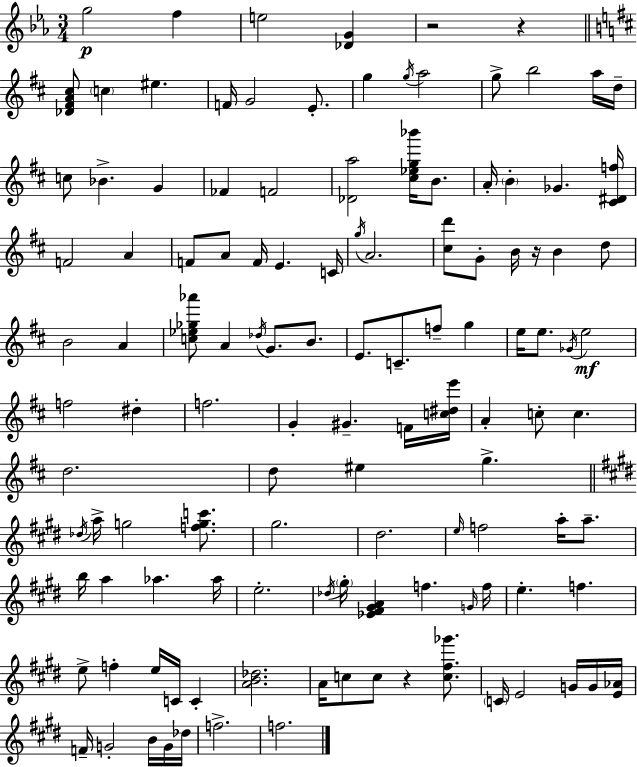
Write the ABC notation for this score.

X:1
T:
M:3/4
L:1/8
K:Cm
!p!g4 f2 | =e4 [_DG]2 | z4 z2 ||
K:D
[_DFAc] =c2 ^e3 | =F/2 G4 .E3/2 | g2 {/g/2} a4 | !accent!g b4 a/2 !tenuto!d/2 |
=c !accent!_B3 G2 | _F2 =F4 | [_Da]4 [c_eg_b']/2 =B3/2 | .A/2 .B2 _G3 [C^D=f]/2 |
=F4 A2 | =F A =F/2 E3 =C/2 | {/g/2} A6 | [cd'] .G B/2 z/2 B2 d |
B4 A2 | [=c_e_g_a'] =A2 {/_d/2} =G3/2 B3/2 | E3/2 !tenuto!=C3/2 !tenuto!=f g2 | e/2 e3/2 {/_G/2} !mf!e4 |
=f4 .^d2 | =f6 | .G2 !tenuto!^G3 =F/2 [=c^de']/2 | .A2 .=c =c3 |
d6 | d ^e2 !accent!g3 ||
K:E
{/_d/2} !accent!a/2 =g4 [=f=g=c']3/2 | g6 | d6 | {e/2} =f4 .a/2 !tenuto!a3/2 |
b/2 a2 _a3 _a/2 | .e6 | {/_d/2} .g/2 [_EFGA]2 =f3 {=G/2} =f/2 | .e3 =f3 |
!accent!e .=f2 e/2 =C/2 .=C2 | [AB_d]6 | A/2 =c =c z2 [=cf_g']3/2 | =C/2 E4 =G/2 =G/2 [E_A]/2 |
!tenuto!=F/2 .=G4 B/2 =G/2 _d/2 | !accent!=f6 | =f6 |]